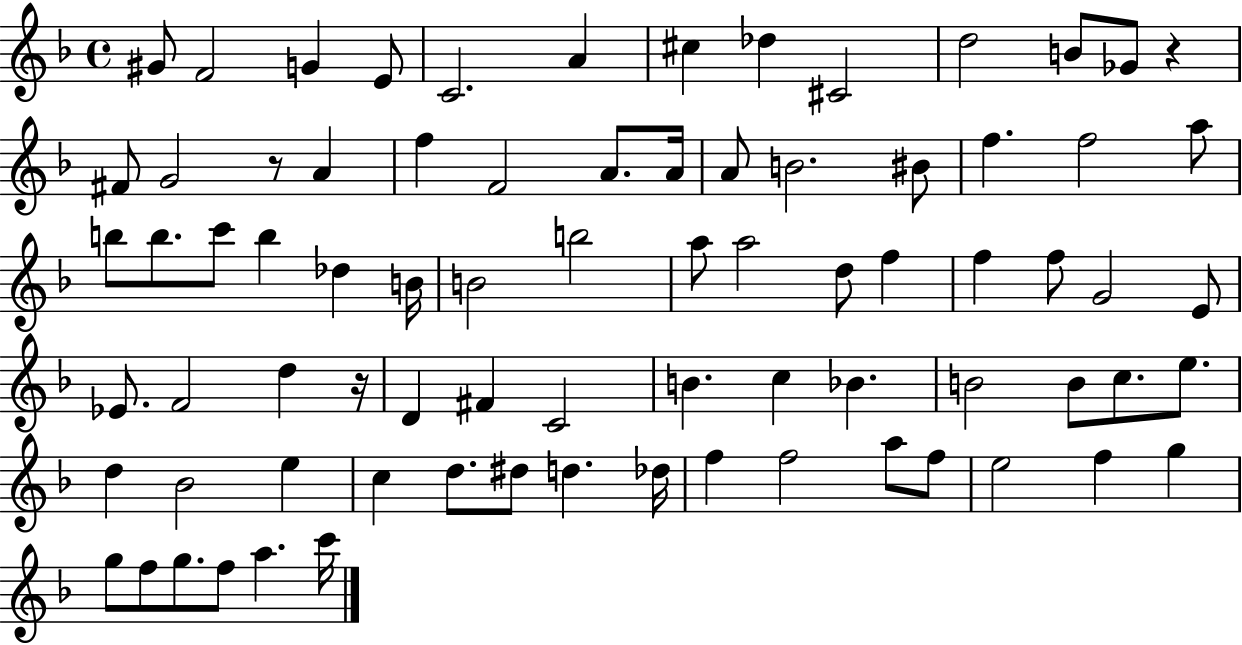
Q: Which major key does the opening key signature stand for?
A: F major